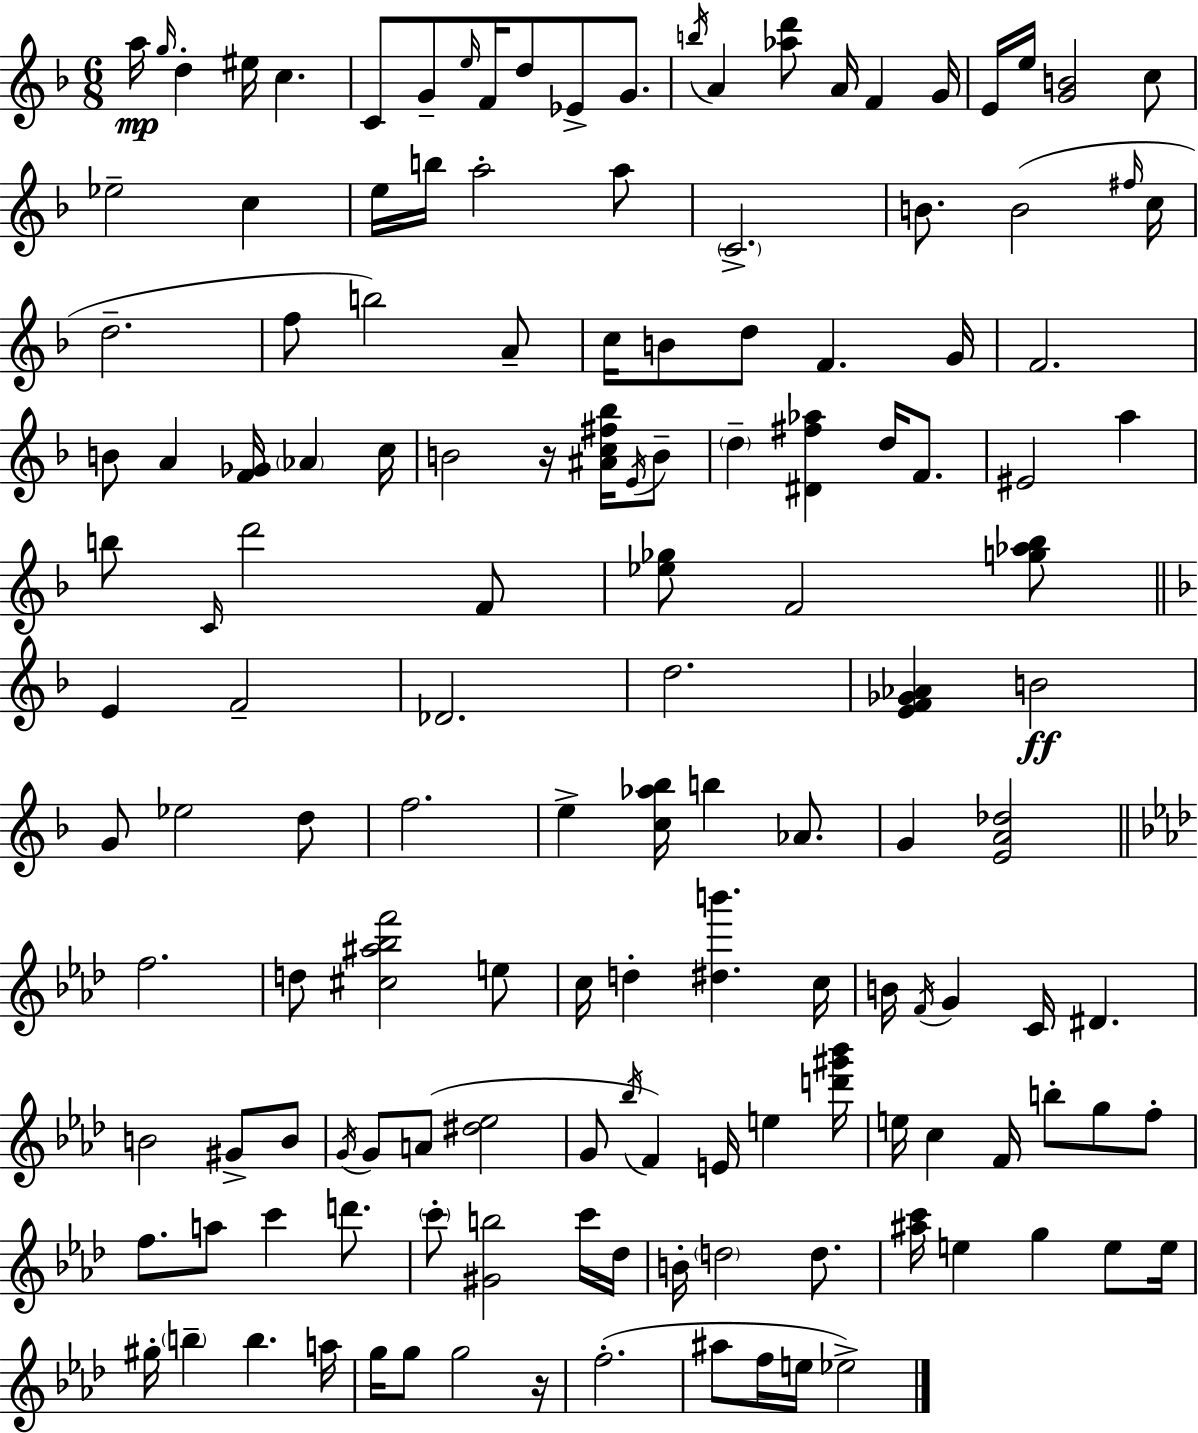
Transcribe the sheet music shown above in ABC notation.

X:1
T:
M:6/8
L:1/8
K:F
!mp!a/2 {g/2} .d2 ^e/2 c3 | C !tenuto!G {e/2} F/2 d !accent!_E G3/2 | {/=b/2} A2 [_ad'] =A/2 F2 G/2 | E/2 e/2 [G=B]4 c |
!tenuto!_e4 c2 | e/2 =b/2 .a4 a | !accent!C6 | =B3/2 (=B4 {^f/2} c/2 |
!tenuto!d6 | f =b4) !tenuto!A | c/2 =B d F3 G/2 | F6 |
=B A2 [F_G]/2 _A2 c/2 | =B4 z/2 [^Ac^f_b]/2 {/E/2} !tenuto!=B | !tenuto!d2 [^D^f_a]2 =d/2 =F3/2 | ^E4 a2 |
=b {C/2} d'4 F | [_e_g] F4 [=g_ab] ||
K:F
E2 !tenuto!F4 | _D6 | d6 | [EF_G_A]2 !ff!=B4 |
G _e4 d | f6 | !accent!e2 [c_ab]/2 =b2 _A3/2 | G2 [EA_d]4 ||
K:Fm
f6 | =d [^c^abf']4 =e | c/2 .=d2 [^d=b']3 c/2 | =B/2 {/F/2} G2 C/2 ^D3 |
=B4 !accent!^G =B | {/G/2} G (=A [^de]4 | G {/b/2} F2) =E/2 =e2 [=d'^g'b']/2 | =e/2 c2 F/2 .=b g .f |
f3/2 =a c'2 =d'3/2 | .c' [^G=b]4 c'/2 d/2 | .=B/2 =d4 =d3/2 | [^ac']/2 =e2 g2 =e =e/2 |
.^g/2 !tenuto!=b2 =b3 =a/2 | g/2 g g4 z/2 | (.f6 | ^a f/2 =e/2 !accent!_e4) |]